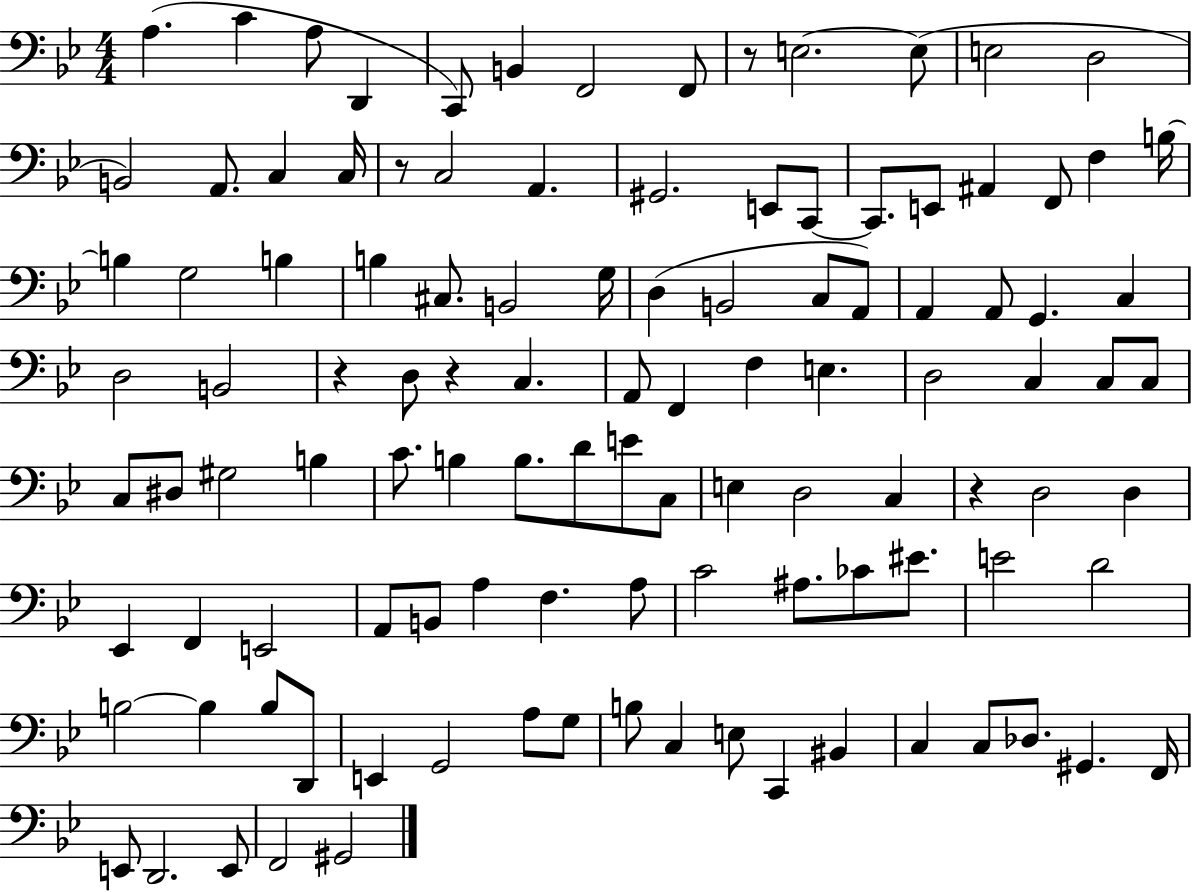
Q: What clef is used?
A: bass